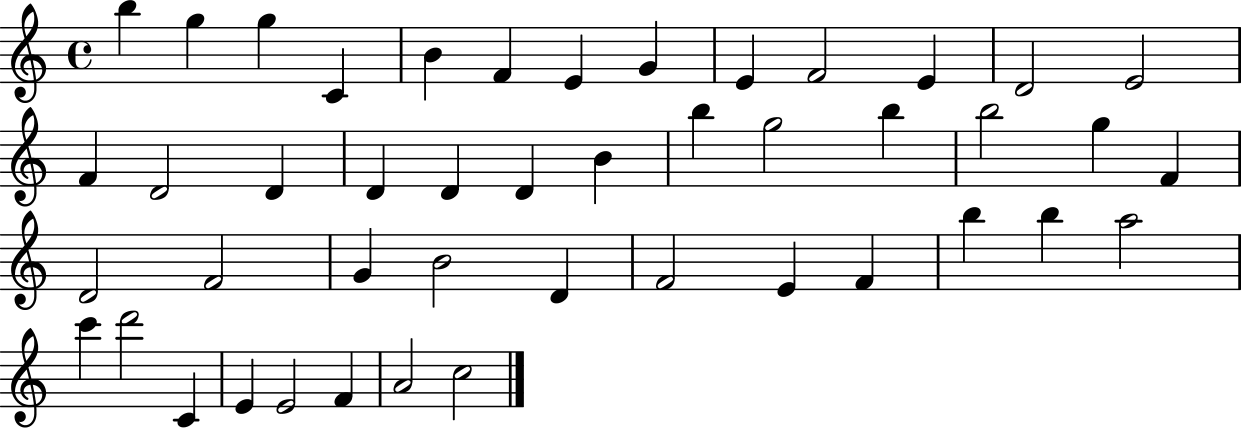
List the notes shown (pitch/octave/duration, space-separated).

B5/q G5/q G5/q C4/q B4/q F4/q E4/q G4/q E4/q F4/h E4/q D4/h E4/h F4/q D4/h D4/q D4/q D4/q D4/q B4/q B5/q G5/h B5/q B5/h G5/q F4/q D4/h F4/h G4/q B4/h D4/q F4/h E4/q F4/q B5/q B5/q A5/h C6/q D6/h C4/q E4/q E4/h F4/q A4/h C5/h